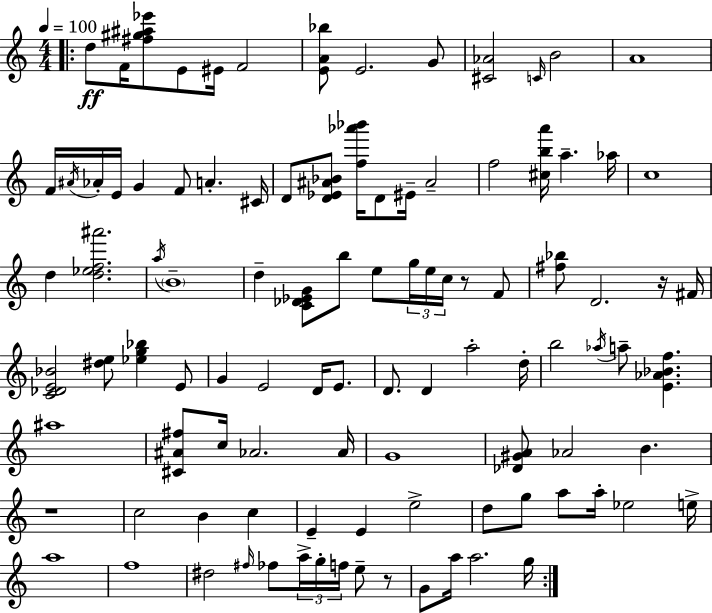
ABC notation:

X:1
T:
M:4/4
L:1/8
Q:1/4=100
K:C
|: !ff!d F/2 [^f^g^a_e'] =E ^E/2 =F4 | [EA_b] E6 G | [^C_A]4 {=C/2} B4 | A8 |
F/2 {/^A/2} ._A/2 E/2 G2 F .=A3 ^C/2 | D [D_E^A_B] [f_a'_b']/2 D !tenuto!^E/2 !tenuto!^A4 | f4 [^cba']/2 !tenuto!a3 _a/2 | c8 |
d2 [d_ef^a']6 | {/a/2} !tenuto!B8 | !tenuto!d2 [C_D_EG] b =e (3g/2 =e/2 c/2 z F | [^f_b] D6 z/2 ^F/2 |
[C_DE_B]4 [^de] [_eg_b]2 =E | G2 E4 D/2 E3/2 | D3/2 D2 .a4 .d/2 | b4 {/_a/2} !tenuto!=a [E_A_Bf]3 |
^a8 | [^C^A^f] =c/2 _A6 _A/2 | G8 | [_D^GA] _A4 B3 |
z8 | c4 B2 c2 | !tenuto!E2 E2 !accent!e4 | d g a .a/2 _e4 !accent!=e/2 |
a8 | f8 | ^d4 {^f/2} _f (3!accent!a/2 .g/2 =f/2 !tenuto!e z | G a/2 a6 g/2 :|